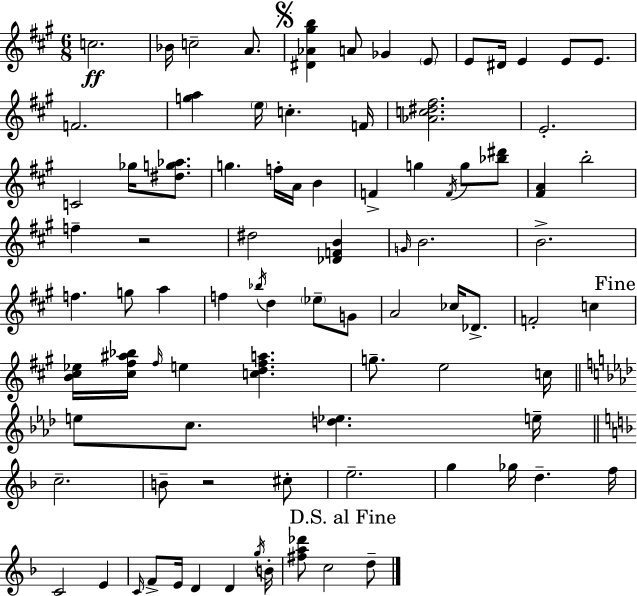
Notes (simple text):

C5/h. Bb4/s C5/h A4/e. [D#4,Ab4,G#5,B5]/q A4/e Gb4/q E4/e E4/e D#4/s E4/q E4/e E4/e. F4/h. [G5,A5]/q E5/s C5/q. F4/s [Ab4,C5,D#5,F#5]/h. E4/h. C4/h Gb5/s [D#5,G5,Ab5]/e. G5/q. F5/s A4/s B4/q F4/q G5/q {F4/s} G5/e [Bb5,D#6]/e [F#4,A4]/q B5/h F5/q R/h D#5/h [Db4,F4,B4]/q {G4/s} B4/h. B4/h. F5/q. G5/e A5/q F5/q {Bb5/s} D5/q Eb5/e G4/e A4/h Cb5/s Db4/e. F4/h C5/q [B4,C#5,Eb5]/s [C#5,F#5,A#5,Bb5]/s {F#5/s} E5/q [C5,D5,F#5,A5]/q. G5/e. E5/h C5/s E5/e C5/e. [D5,Eb5]/q. E5/s C5/h. B4/e R/h C#5/e E5/h. G5/q Gb5/s D5/q. F5/s C4/h E4/q {C4/s} F4/e E4/s D4/q D4/q {G5/s} B4/s [F#5,A5,Db6]/e C5/h D5/e